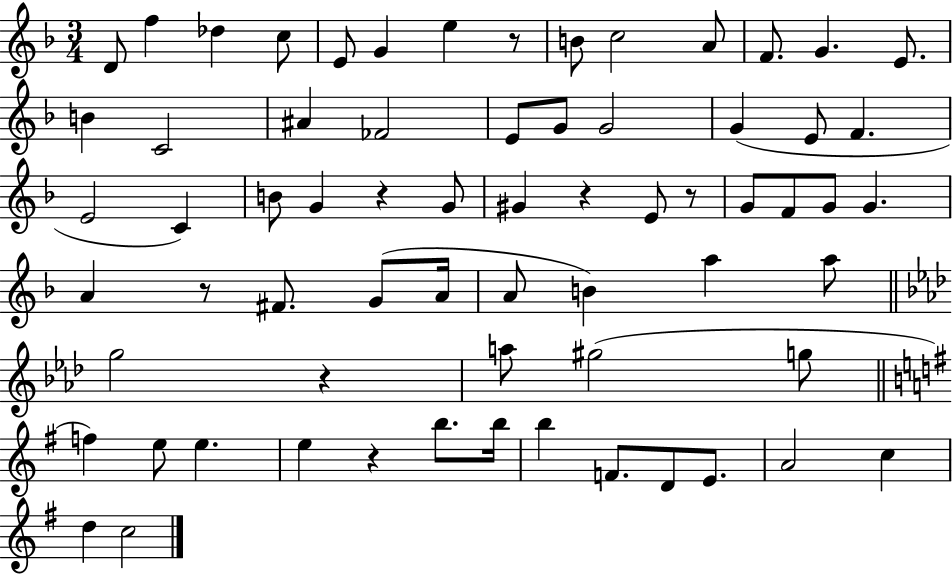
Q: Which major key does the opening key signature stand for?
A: F major